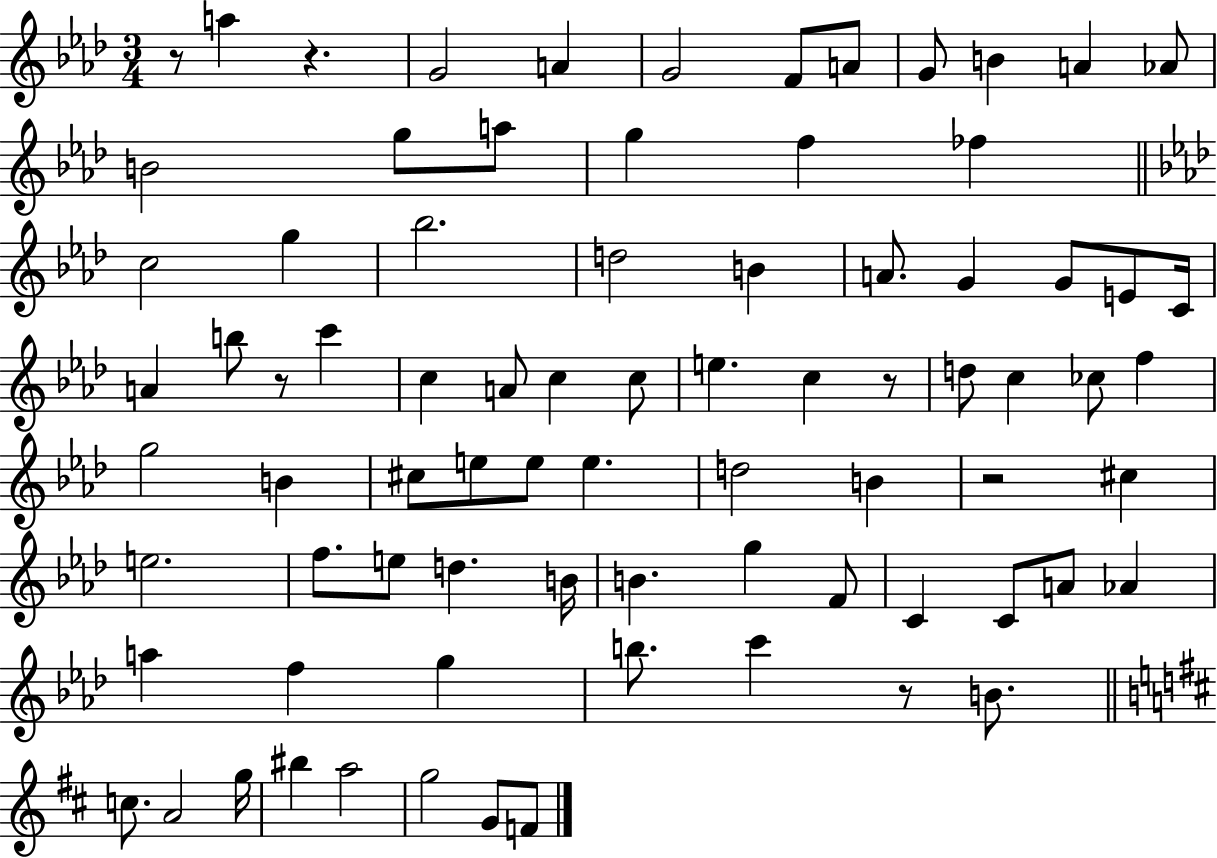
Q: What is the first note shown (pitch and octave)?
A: A5